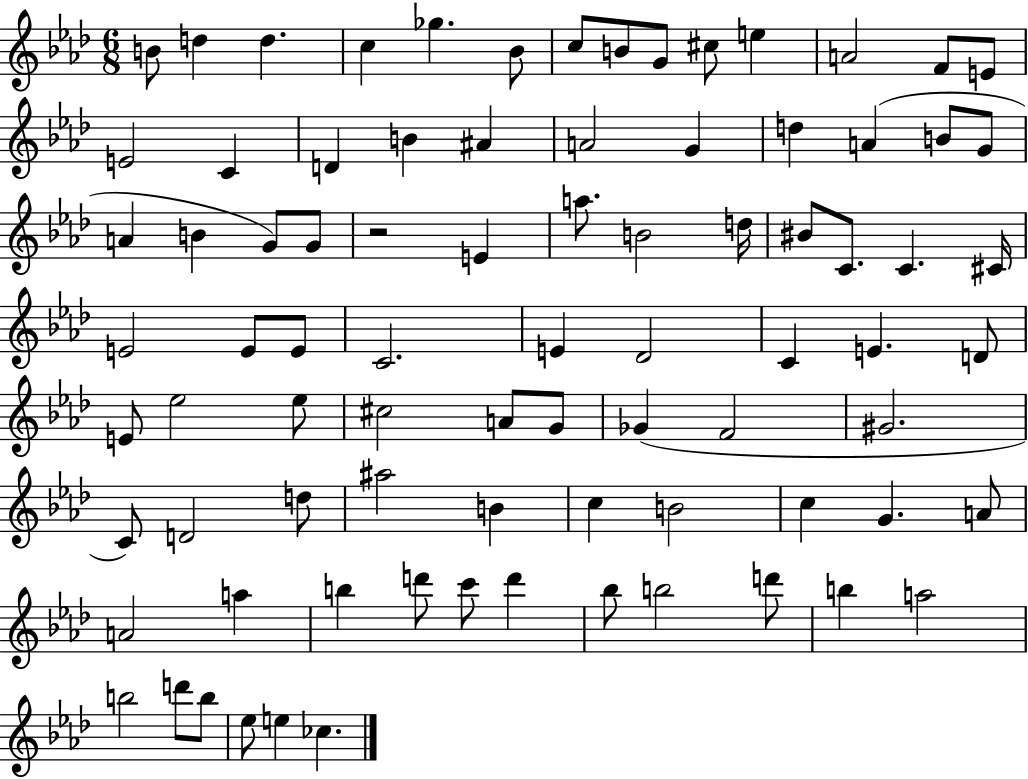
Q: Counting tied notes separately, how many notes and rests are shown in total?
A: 83